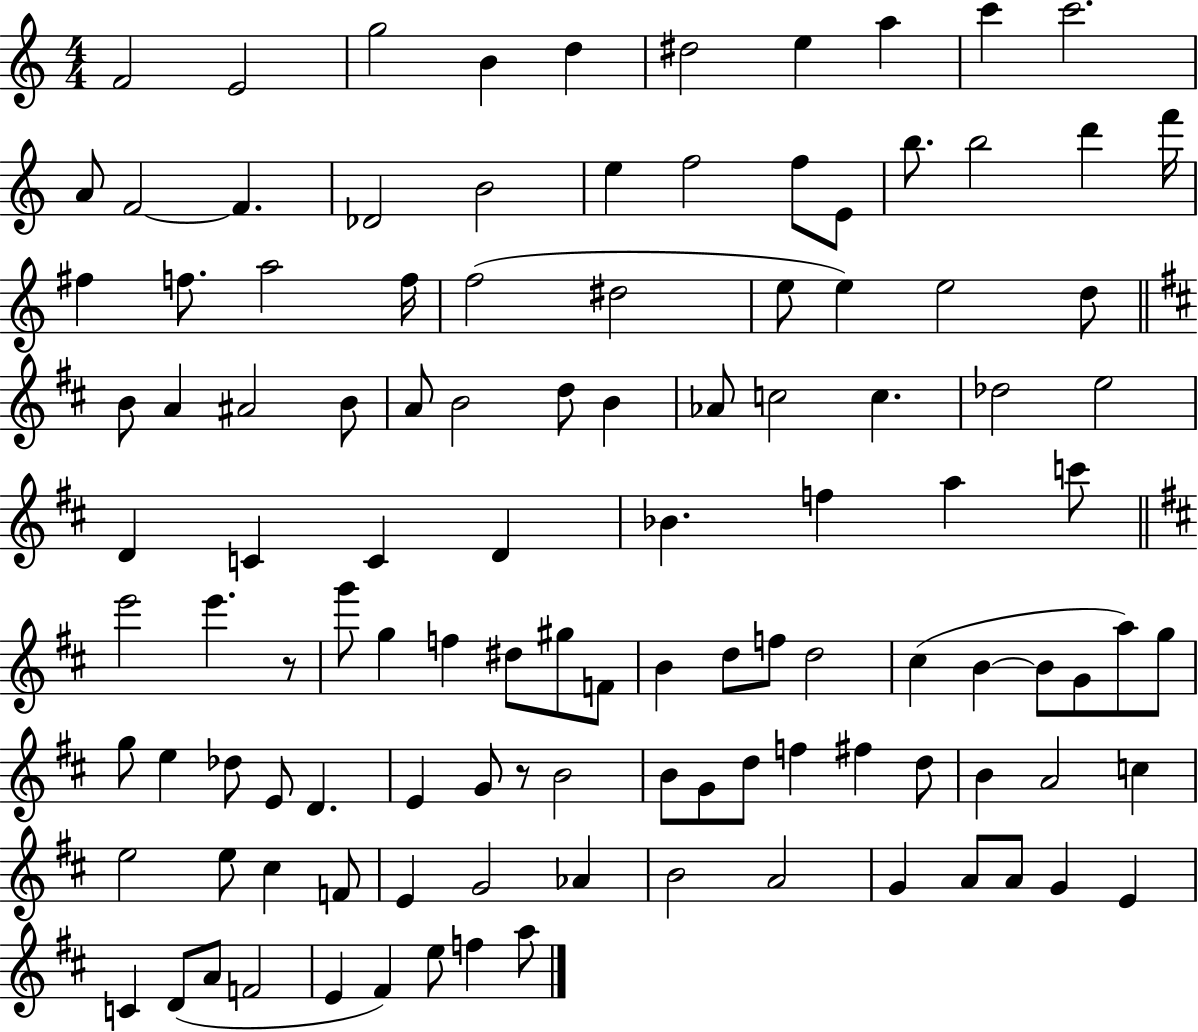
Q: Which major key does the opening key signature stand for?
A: C major